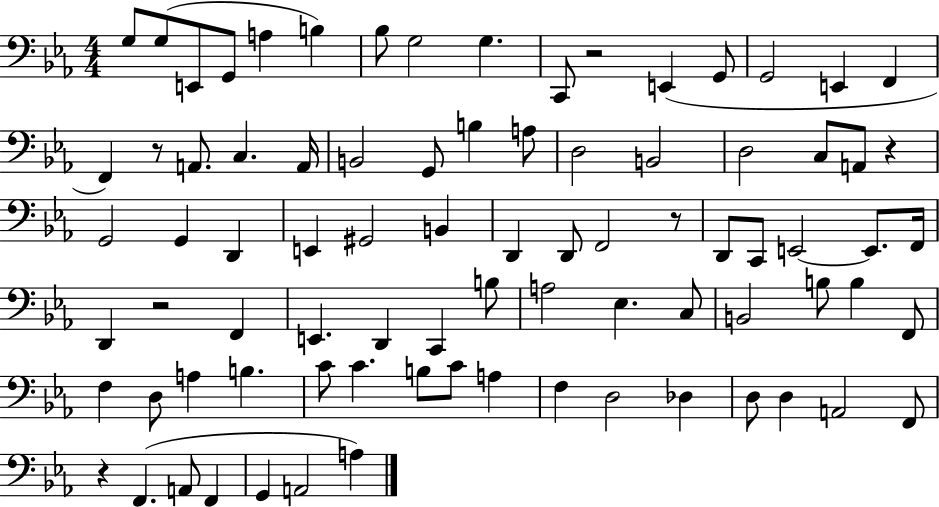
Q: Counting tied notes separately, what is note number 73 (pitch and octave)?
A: A2